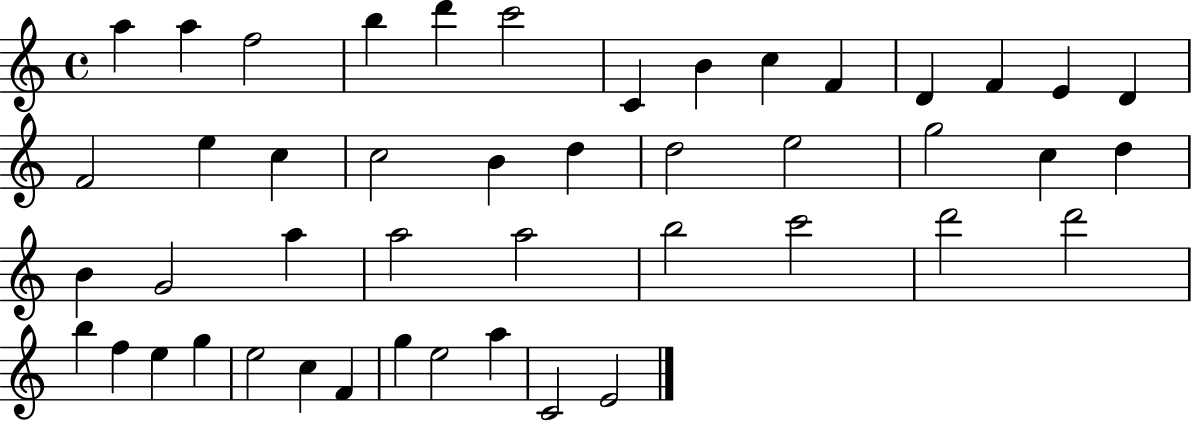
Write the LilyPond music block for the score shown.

{
  \clef treble
  \time 4/4
  \defaultTimeSignature
  \key c \major
  a''4 a''4 f''2 | b''4 d'''4 c'''2 | c'4 b'4 c''4 f'4 | d'4 f'4 e'4 d'4 | \break f'2 e''4 c''4 | c''2 b'4 d''4 | d''2 e''2 | g''2 c''4 d''4 | \break b'4 g'2 a''4 | a''2 a''2 | b''2 c'''2 | d'''2 d'''2 | \break b''4 f''4 e''4 g''4 | e''2 c''4 f'4 | g''4 e''2 a''4 | c'2 e'2 | \break \bar "|."
}